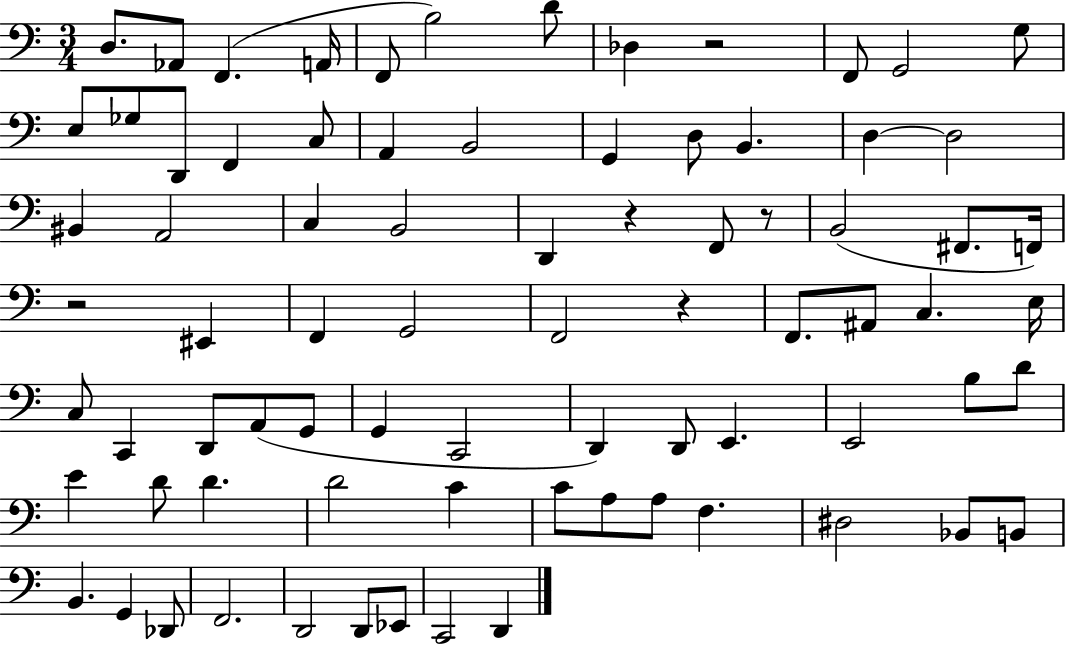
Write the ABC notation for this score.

X:1
T:
M:3/4
L:1/8
K:C clef=bass
D,3/2 _A,, (F,,3 =A,,/2 | F,, B,4) D | _D,2 z4 | F,, G,,4 G, |
E, _G, D,, F,,2 C, | A,,2 B,,4 | G,,2 D, B,,3 | D,2- D,4 |
^B,,2 A,,4 | C,2 B,,4 | D,,2 z2 F,, z | (B,,4 ^F,,3/2 =F,,/2) |
z4 ^E,,2 | F,,2 G,,4 | F,,4 z2 | F,,3/2 ^A,, C,3 E,/2 |
C, C,,2 D,, (A,, G,, | G,,2 C,,4 | D,,2) D,, E,,3 | E,,4 B, D |
E2 D D3 | D4 C2 | C A, A, F,3 | ^D,4 _B,, =B,, |
B,,3 G,,2 _D,, | F,,6 | D,,4 D,, _E,, | C,,4 D,,2 |]